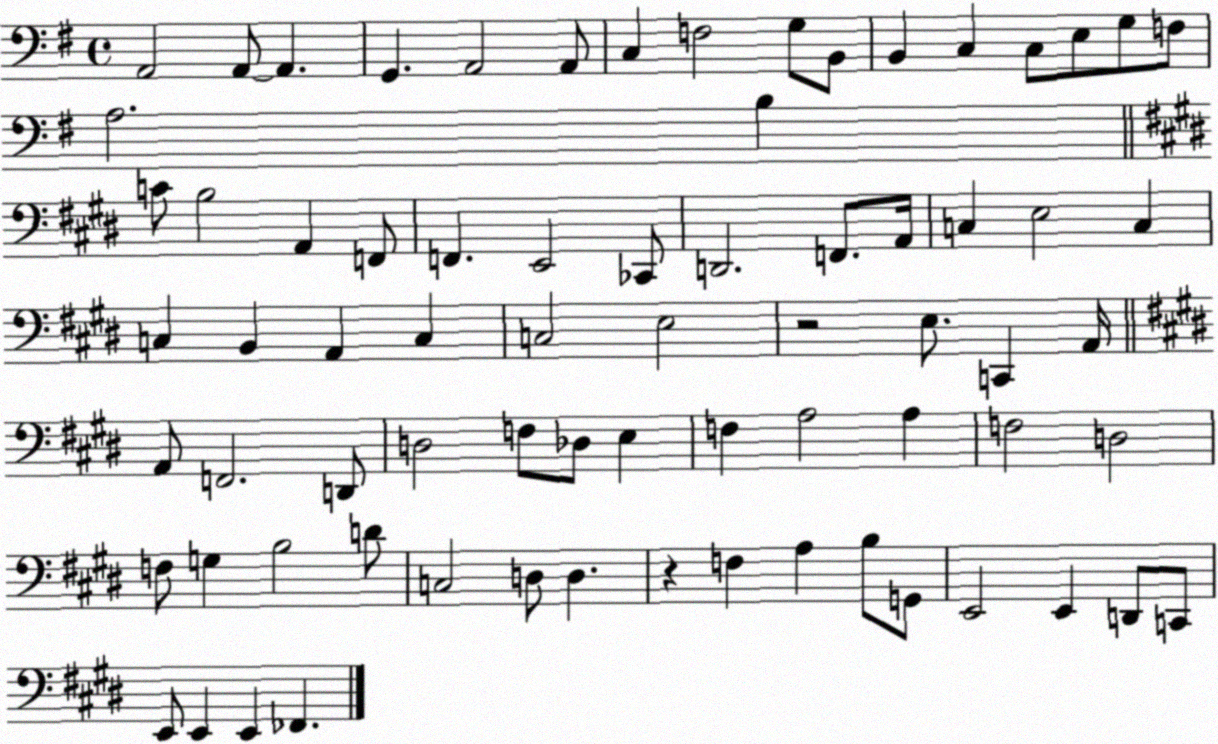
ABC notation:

X:1
T:
M:C
L:1/8
K:G clef=bass
A,,4 A,,- A,,3 | G,,3 A,,4 A,, | C,2 =F,4 G, B,, | B,,2 C,2 C, E, G, =F, |
A,6 B,2 ||
K:E clef=bass
=C B,4 A,,2 =F,, | =F,,3 E,,4 _C,, | =D,,6 =F,,3/2 A,,/2 | =C,2 E,4 =C,2 |
=C,2 B,,2 A,,2 =C,2 | =C,4 E,4 | z4 E,3/2 =C,,2 A,,/2 ||
K:E clef=bass
A,, =F,,6 =D,, | =D,4 =F, _D, E,2 | =F,2 A,4 A,2 | =F,4 =D,4 |
=F, =G,2 B,4 =D | =C,4 =D, =D,3 | z2 =F,2 A,2 B, =G,, | E,,4 E,,2 =D,, =C,, |
E,, E,,2 E,,2 _F,,3 |]